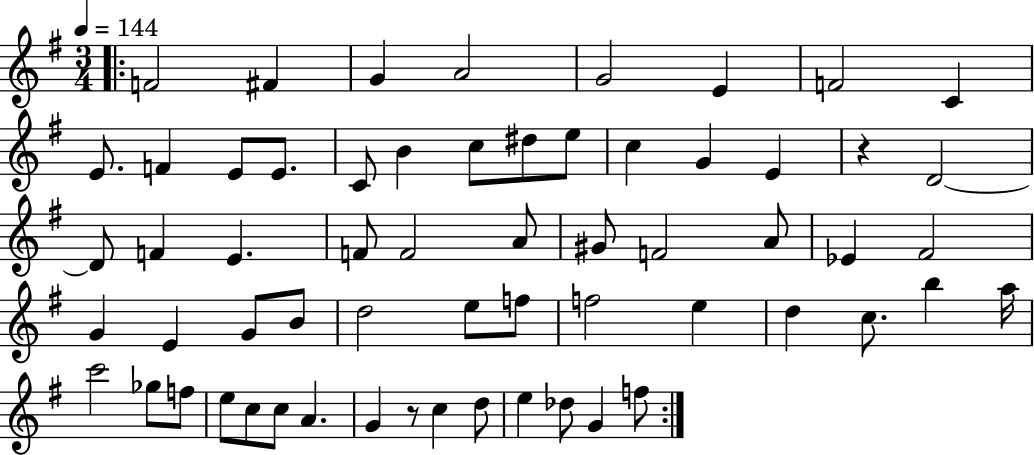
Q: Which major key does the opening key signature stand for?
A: G major